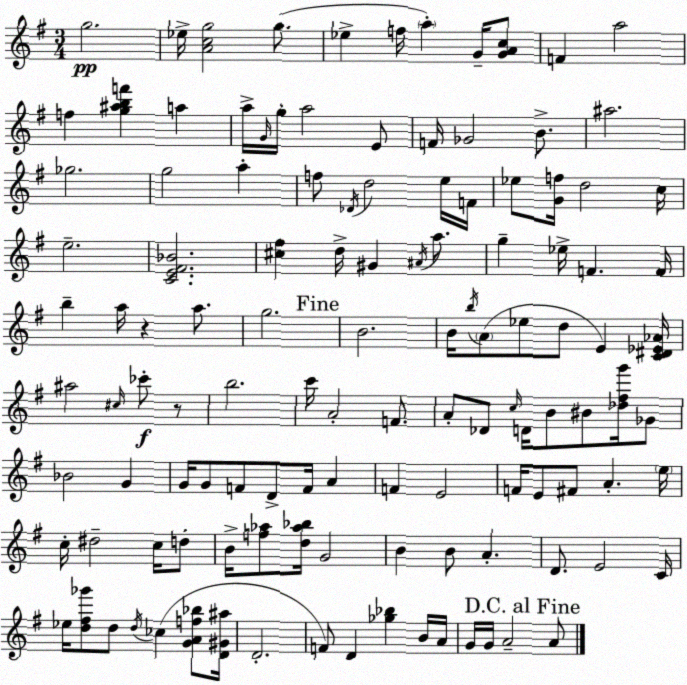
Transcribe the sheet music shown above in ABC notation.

X:1
T:
M:3/4
L:1/8
K:G
!pp!g6 | !accent!_e/2 [Acg]4 (g3/2 | !accent!_e2 =f/2 .a2) !tenuto!G/2 [GAc] | =F2 a4 |
=f2 [g^ab=f']2 =a2 | !accent!a/2 {G/2} .g/2 a4 E | =F/2 _G4 !accent!B3/2 | ^a6 |
_g6 | g4 .a2 | =f {/_D/2} =d4 e/2 =F/2 | _e [G=f]/2 d4 c/2 |
!tenuto!e6 | [CEF_B]6 | [^cf]2 !accent!d/2 ^G2 {/^A/2} =a3/2 | !tenuto!g2 !accent!_e/2 =F3 =F/2 |
!tenuto!b2 a/2 z2 a3/2 | g6 "^Fine"| B6 | B/2 {/b/2} (A _e d =E2) [C^D_E_A]/2 |
^a4 {^c/2} !f!._c' z | b6 | c'/2 .A4 =F3/2 | .A _D {c/2} =D/2 B ^B [_dfg']/2 _G |
_B4 G2 | G/2 G =F !accent!D =F/2 A2 | =F2 E4 | =F/2 E ^F .A3 e/2 |
.c/2 !tenuto!^d4 c/2 .=d | !accent!B/2 [=f_a] [d_a_b]/2 G4 | B2 B .A3 | D3/2 E4 C/2 |
_e/2 [df_g'] d {/d/2} (_c2 [=GA=f_b] [D^G^a]/2 | .D6 | =F) D2 [_g_b]2 =B/2 A/2 | G/2 G/2 !tenuto!A4 A "^D.C. al Fine"|]